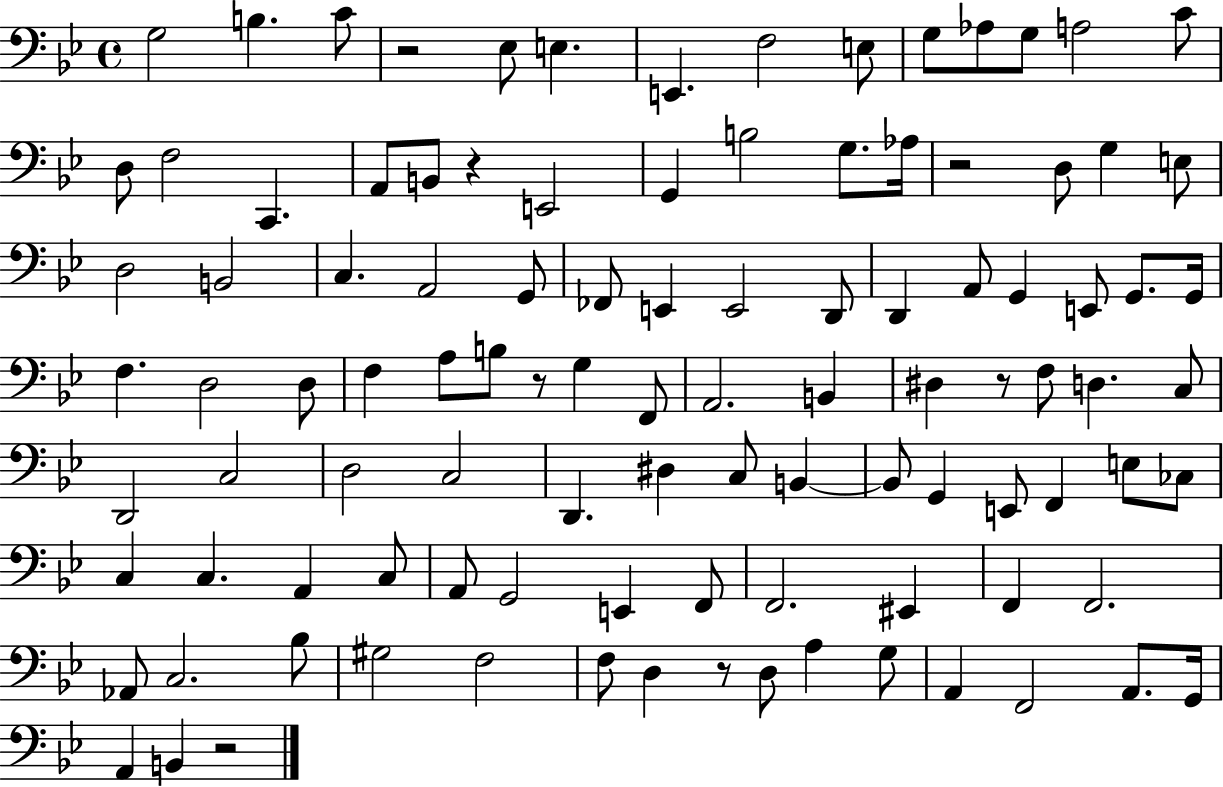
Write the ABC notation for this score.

X:1
T:
M:C
L:1/8
K:Bb clef=bass
G,4 =B,3 C | z4 E, =E,3 | =E,,3 F,4 =E, | G, _A, G, =A,4 C |
D, F,4 C,,3 | A,, =B,, z2 =E,,4 | G,,2 =B,4 G,3/2 _A,/2 | z4 D, G,2 =E, |
D,4 =B,,4 | C,3 A,,4 G,, | _F,, =E,,2 =E,,4 D,, | D,,2 A,, G,,2 =E,, G,,3/2 G,,/2 |
F,3 D,4 D, | F,2 A, =B, z G,2 F,, | A,,6 =B,,2 | ^D,2 z F, =D,3 C, |
D,,4 C,4 | D,4 C,4 | D,,3 ^D,2 C, =B,,2- | =B,, G,,2 =E,, F,,2 =E, _C, |
C,2 C,3 A,,2 C, | A,, G,,4 =E,,2 F,, | F,,6 ^E,,2 | F,,2 F,,6 |
_A,, C,6 B, | ^G,4 F,4 | F, D,2 z D, A,2 G, | A,,2 F,,4 A,,3/2 G,,/2 |
A,,2 =B,,2 z4 |]